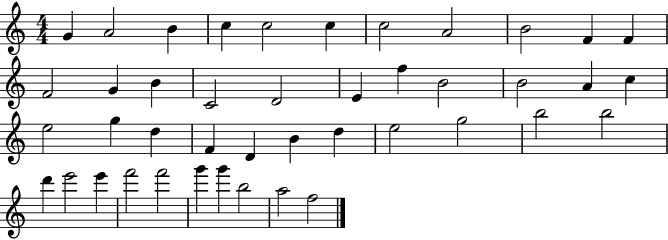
G4/q A4/h B4/q C5/q C5/h C5/q C5/h A4/h B4/h F4/q F4/q F4/h G4/q B4/q C4/h D4/h E4/q F5/q B4/h B4/h A4/q C5/q E5/h G5/q D5/q F4/q D4/q B4/q D5/q E5/h G5/h B5/h B5/h D6/q E6/h E6/q F6/h F6/h G6/q G6/q B5/h A5/h F5/h